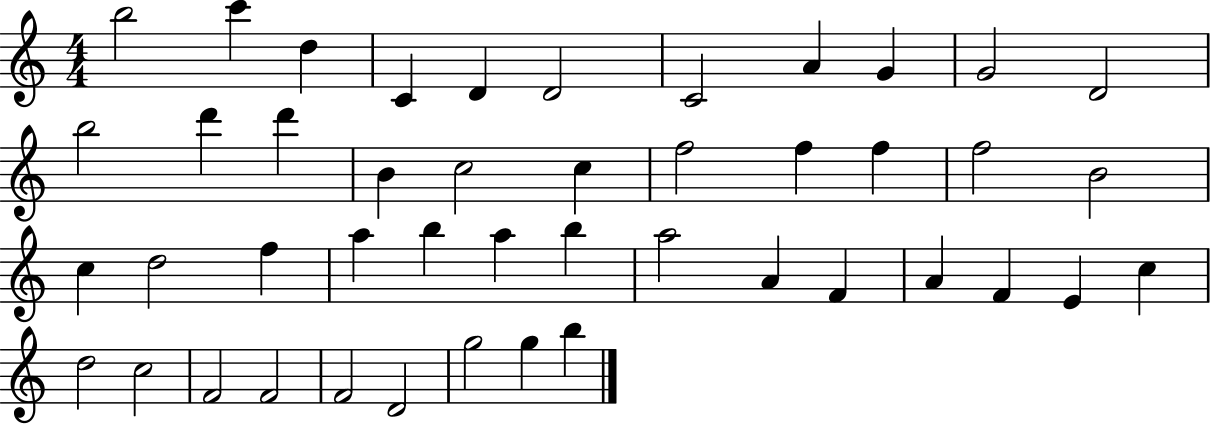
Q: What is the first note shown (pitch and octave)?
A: B5